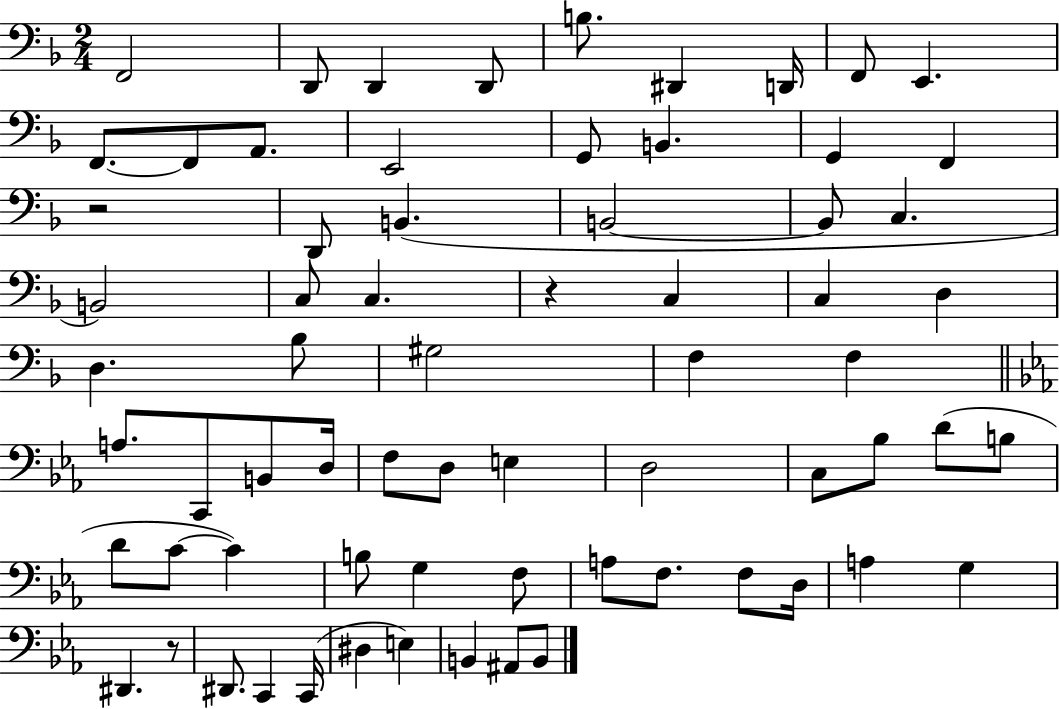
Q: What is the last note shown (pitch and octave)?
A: B2